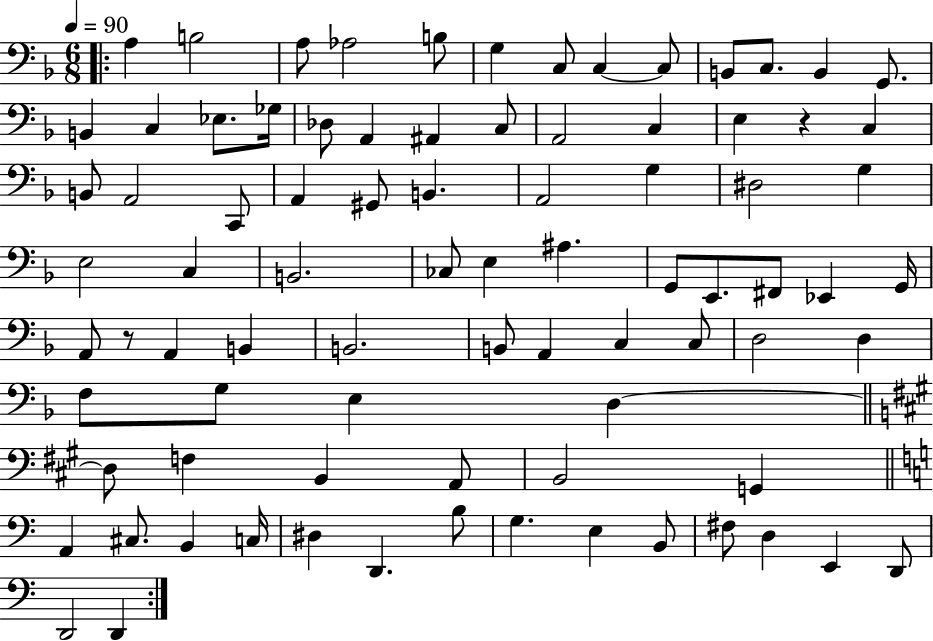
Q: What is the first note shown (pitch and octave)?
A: A3